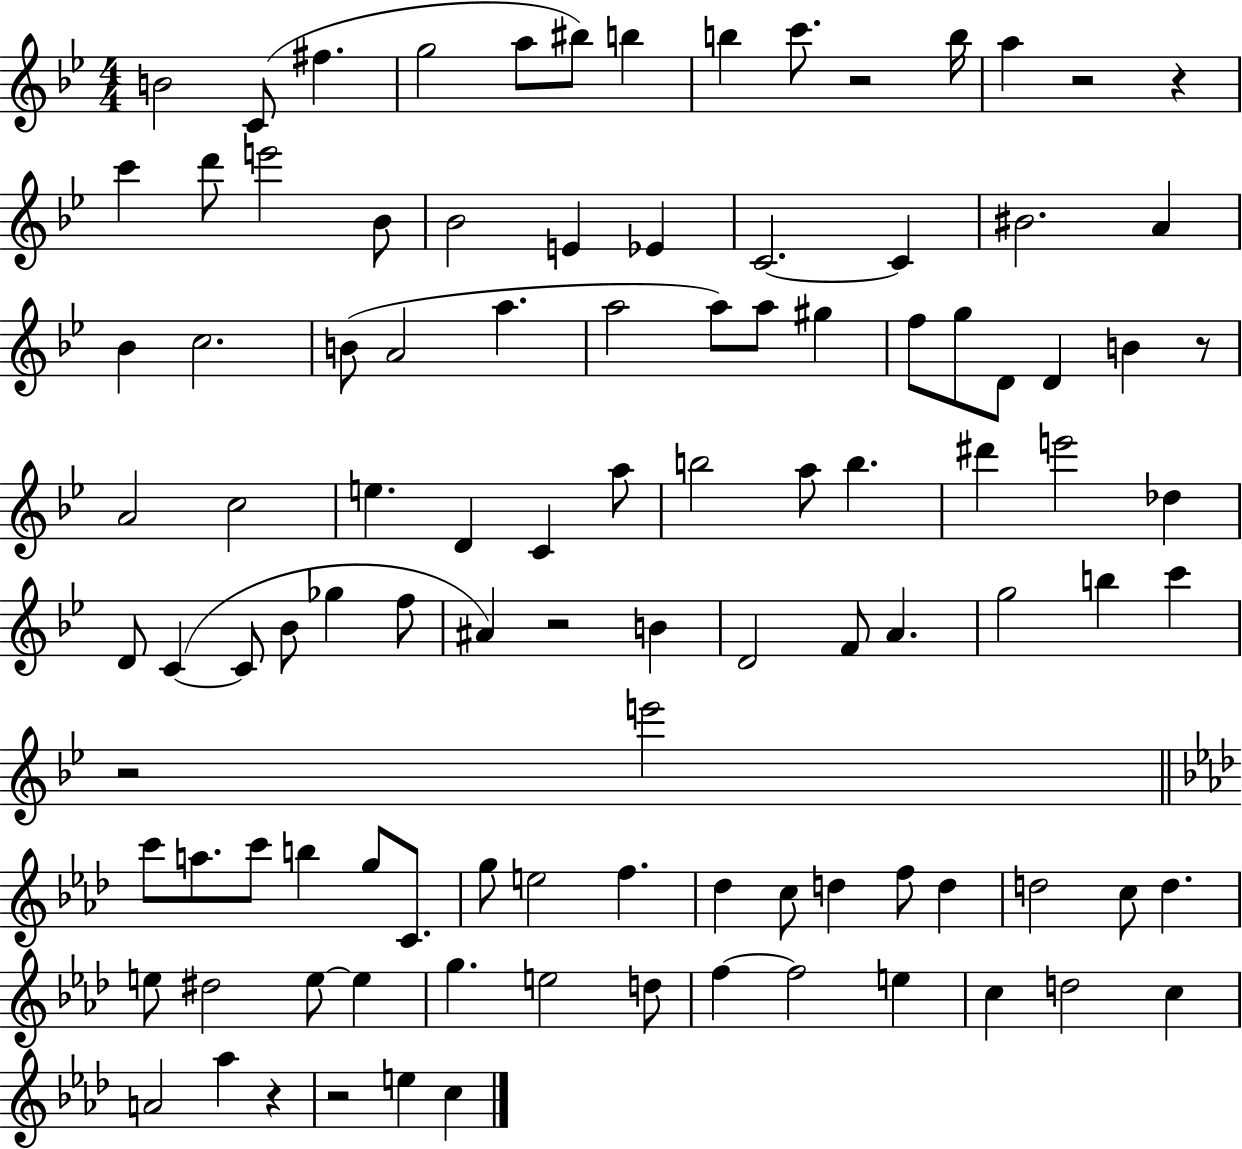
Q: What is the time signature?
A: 4/4